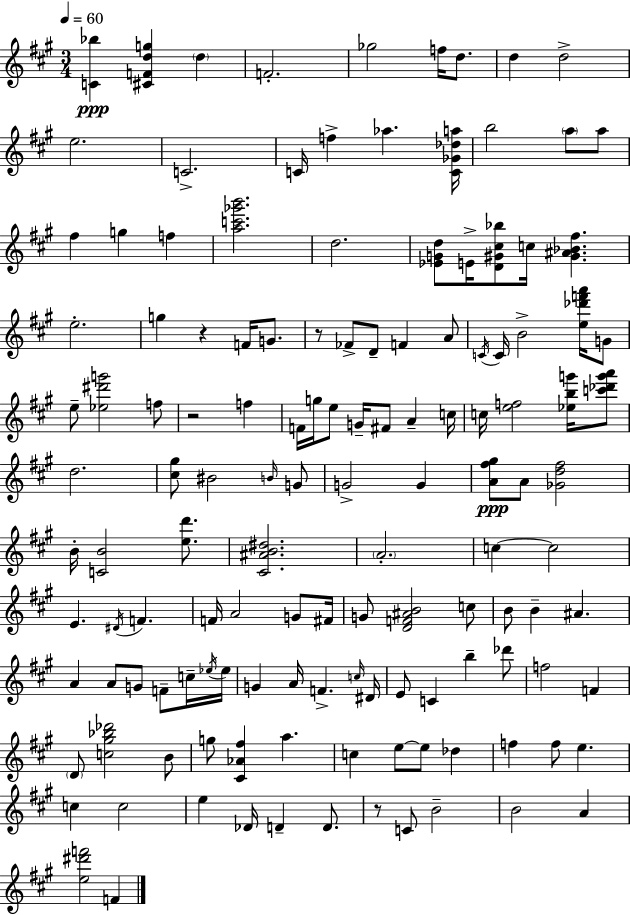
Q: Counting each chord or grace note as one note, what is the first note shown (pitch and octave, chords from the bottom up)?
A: [C4,Bb5]